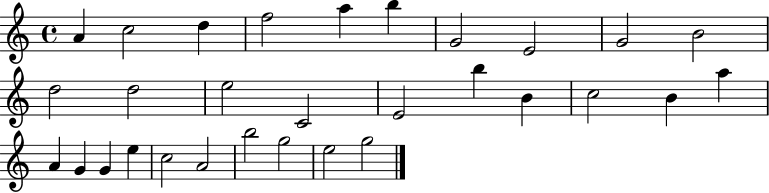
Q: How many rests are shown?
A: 0